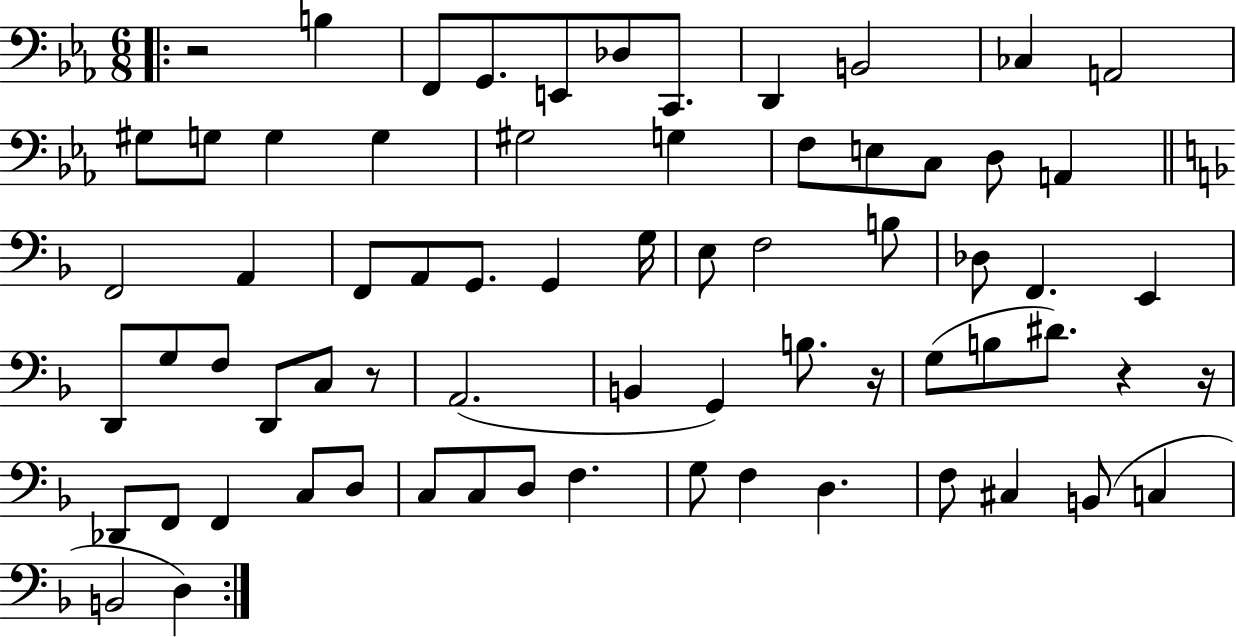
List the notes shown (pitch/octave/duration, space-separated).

R/h B3/q F2/e G2/e. E2/e Db3/e C2/e. D2/q B2/h Cb3/q A2/h G#3/e G3/e G3/q G3/q G#3/h G3/q F3/e E3/e C3/e D3/e A2/q F2/h A2/q F2/e A2/e G2/e. G2/q G3/s E3/e F3/h B3/e Db3/e F2/q. E2/q D2/e G3/e F3/e D2/e C3/e R/e A2/h. B2/q G2/q B3/e. R/s G3/e B3/e D#4/e. R/q R/s Db2/e F2/e F2/q C3/e D3/e C3/e C3/e D3/e F3/q. G3/e F3/q D3/q. F3/e C#3/q B2/e C3/q B2/h D3/q